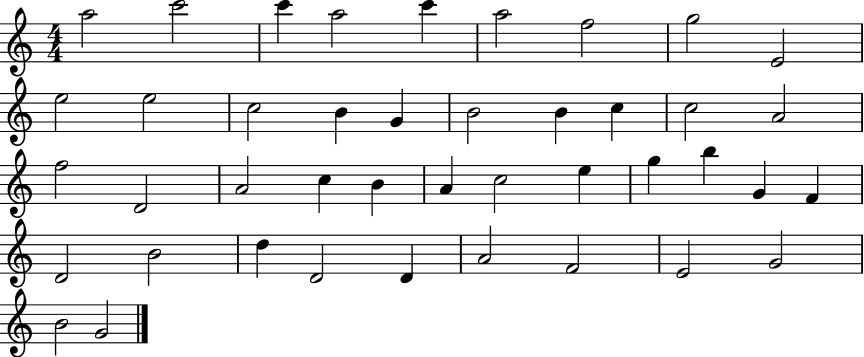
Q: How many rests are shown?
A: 0